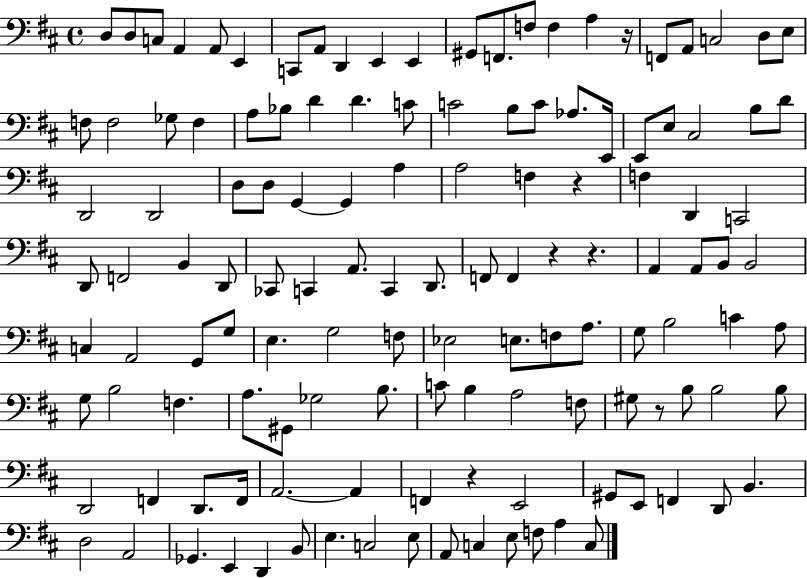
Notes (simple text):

D3/e D3/e C3/e A2/q A2/e E2/q C2/e A2/e D2/q E2/q E2/q G#2/e F2/e. F3/e F3/q A3/q R/s F2/e A2/e C3/h D3/e E3/e F3/e F3/h Gb3/e F3/q A3/e Bb3/e D4/q D4/q. C4/e C4/h B3/e C4/e Ab3/e. E2/s E2/e E3/e C#3/h B3/e D4/e D2/h D2/h D3/e D3/e G2/q G2/q A3/q A3/h F3/q R/q F3/q D2/q C2/h D2/e F2/h B2/q D2/e Cb2/e C2/q A2/e. C2/q D2/e. F2/e F2/q R/q R/q. A2/q A2/e B2/e B2/h C3/q A2/h G2/e G3/e E3/q. G3/h F3/e Eb3/h E3/e. F3/e A3/e. G3/e B3/h C4/q A3/e G3/e B3/h F3/q. A3/e. G#2/e Gb3/h B3/e. C4/e B3/q A3/h F3/e G#3/e R/e B3/e B3/h B3/e D2/h F2/q D2/e. F2/s A2/h. A2/q F2/q R/q E2/h G#2/e E2/e F2/q D2/e B2/q. D3/h A2/h Gb2/q. E2/q D2/q B2/e E3/q. C3/h E3/e A2/e C3/q E3/e F3/e A3/q C3/e